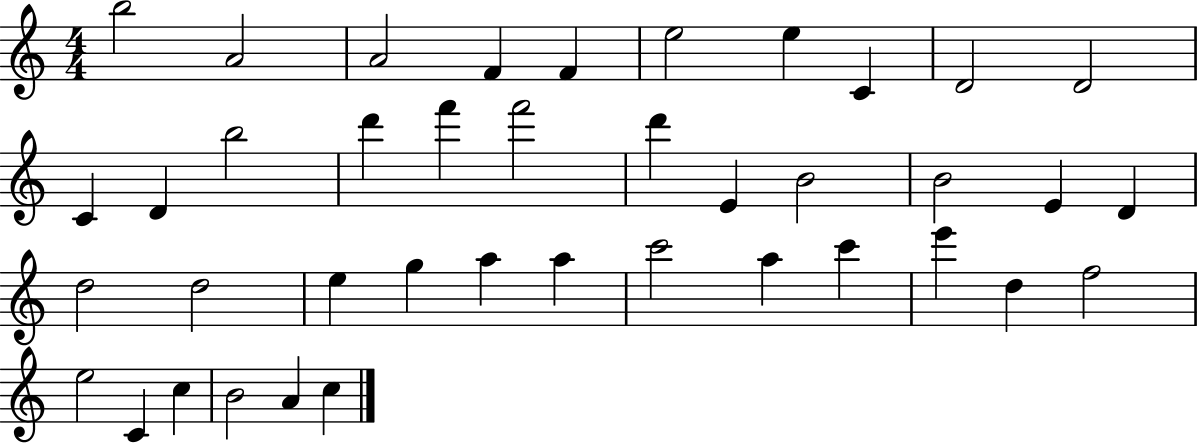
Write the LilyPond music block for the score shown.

{
  \clef treble
  \numericTimeSignature
  \time 4/4
  \key c \major
  b''2 a'2 | a'2 f'4 f'4 | e''2 e''4 c'4 | d'2 d'2 | \break c'4 d'4 b''2 | d'''4 f'''4 f'''2 | d'''4 e'4 b'2 | b'2 e'4 d'4 | \break d''2 d''2 | e''4 g''4 a''4 a''4 | c'''2 a''4 c'''4 | e'''4 d''4 f''2 | \break e''2 c'4 c''4 | b'2 a'4 c''4 | \bar "|."
}